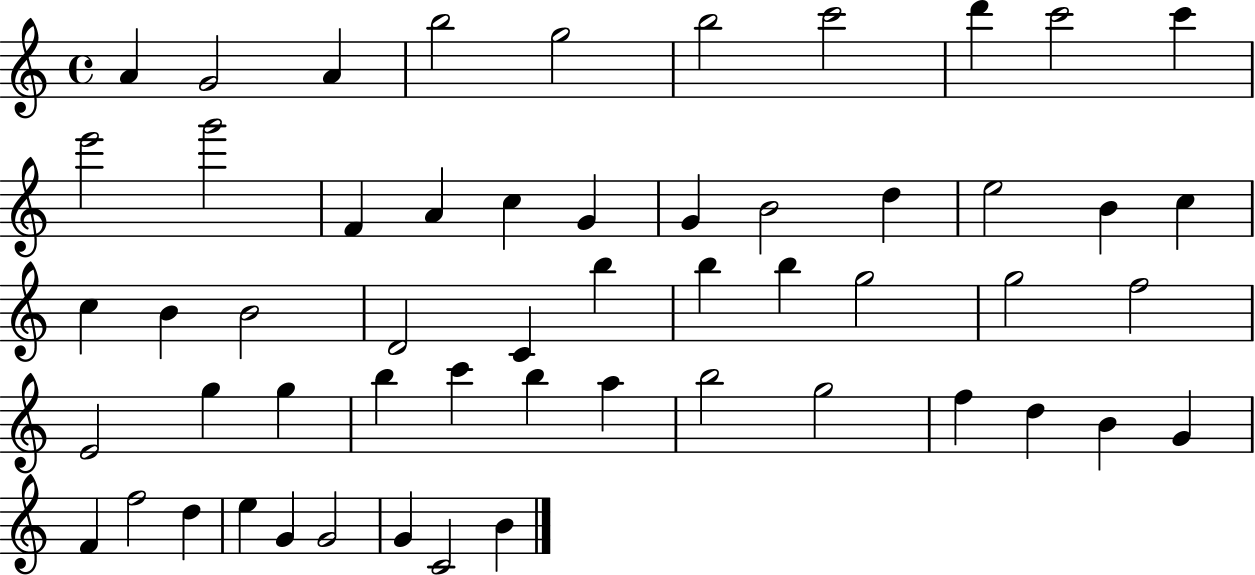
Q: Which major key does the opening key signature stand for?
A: C major